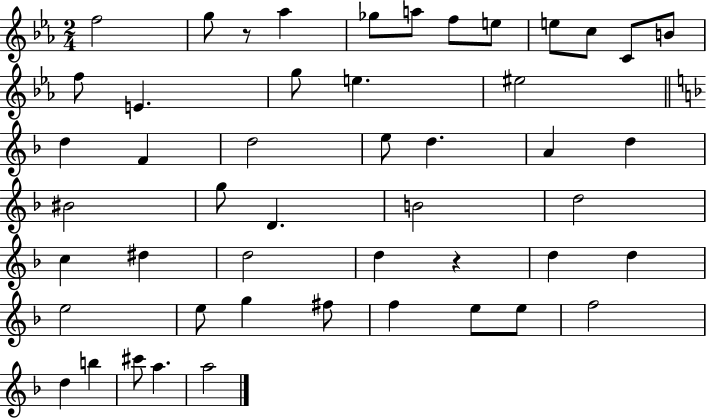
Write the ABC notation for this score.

X:1
T:
M:2/4
L:1/8
K:Eb
f4 | g z a2 | _g =a f =e | =e c C =B |
f =E3 | g =e3 | ^e4 ||
K:F
d2 F2 | d4 | e d3 | A2 d2 |
^B4 | g D3 | =B4 | d4 |
c2 ^d2 | d4 | d2 z2 | d2 d2 |
e4 | e g2 ^f | f2 e e | f4 |
d2 =b2 | ^c' a3 | a4 |]